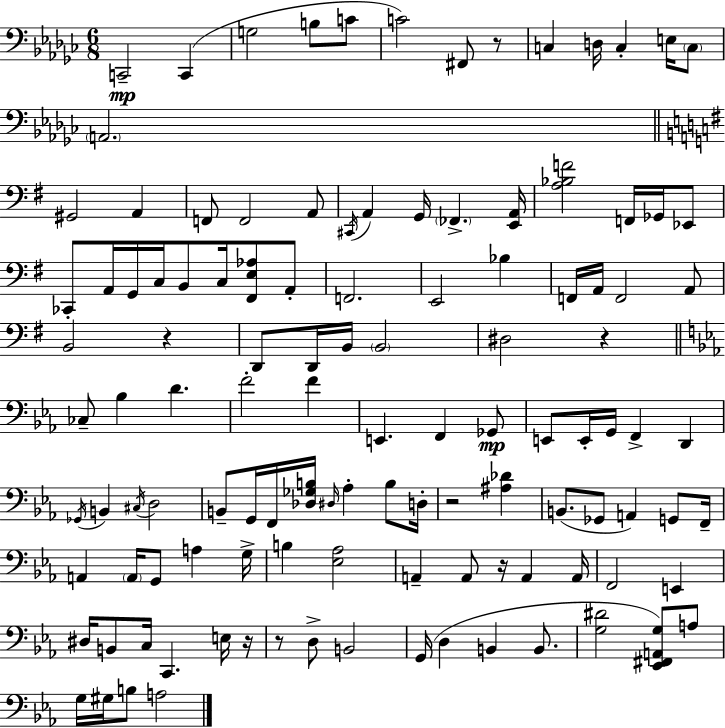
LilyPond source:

{
  \clef bass
  \numericTimeSignature
  \time 6/8
  \key ees \minor
  c,2--\mp c,4( | g2 b8 c'8 | c'2) fis,8 r8 | c4 d16 c4-. e16 \parenthesize c8 | \break \parenthesize a,2. | \bar "||" \break \key g \major gis,2 a,4 | f,8 f,2 a,8 | \acciaccatura { cis,16 } a,4 g,16 \parenthesize fes,4.-> <e, a,>16 | <a bes f'>2 f,16 ges,16 ees,8 | \break ces,8-. a,16 g,16 c16 b,8 c16 <fis, e aes>8 a,8-. | f,2. | e,2 bes4 | f,16 a,16 f,2 a,8 | \break b,2 r4 | d,8 d,16 b,16 \parenthesize b,2 | dis2 r4 | \bar "||" \break \key ees \major ces8-- bes4 d'4. | f'2-. f'4 | e,4. f,4 ges,8\mp | e,8 e,16-. g,16 f,4-> d,4 | \break \acciaccatura { ges,16 } b,4 \acciaccatura { cis16 } d2 | b,8-- g,16 f,16 <des ges b>16 \grace { dis16 } aes4-. b8 d16-. | r2 <ais des'>4 | b,8.( ges,8 a,4) g,8 f,16-- | \break a,4 \parenthesize a,16 g,8 a4 g16-> | b4 <ees aes>2 | a,4-- a,8 r16 a,4 a,16 | f,2 e,4 | \break dis16 b,8 c16 c,4. e16 r16 | r8 d8-> b,2 | g,16( d4 b,4 b,8. | <g dis'>2 <ees, fis, a, g>8) a8 | \break g16 gis16 b8 a2 | \bar "|."
}